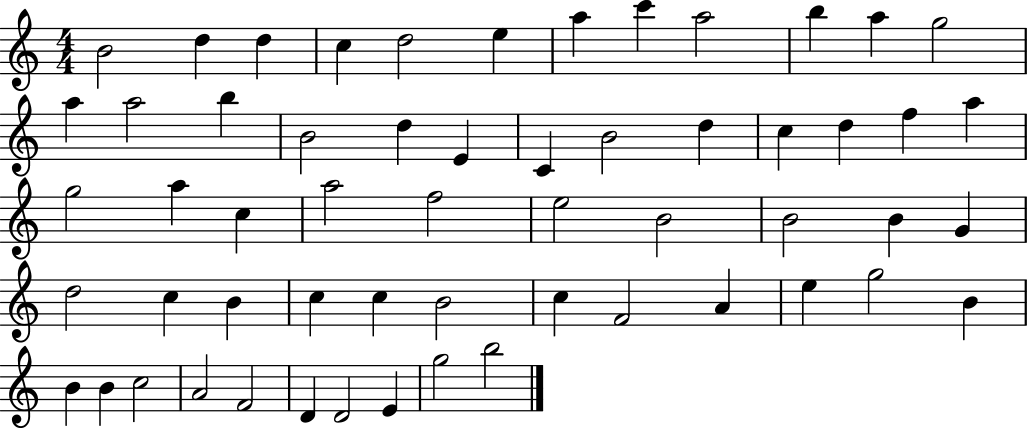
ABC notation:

X:1
T:
M:4/4
L:1/8
K:C
B4 d2 d2 | c2 d4 e2 | a2 c'2 a4 | b2 a2 g4 |
a2 a4 b2 | B4 d2 E2 | C2 B4 d2 | c2 d2 f2 a2 |
g4 a2 c2 | a4 f4 | e4 B4 | B4 B2 G2 |
d4 c2 B2 | c2 c2 B4 | c2 F4 A2 | e2 g4 B2 |
B2 B2 c4 | A4 F4 | D2 D4 E2 | g4 b4 |]